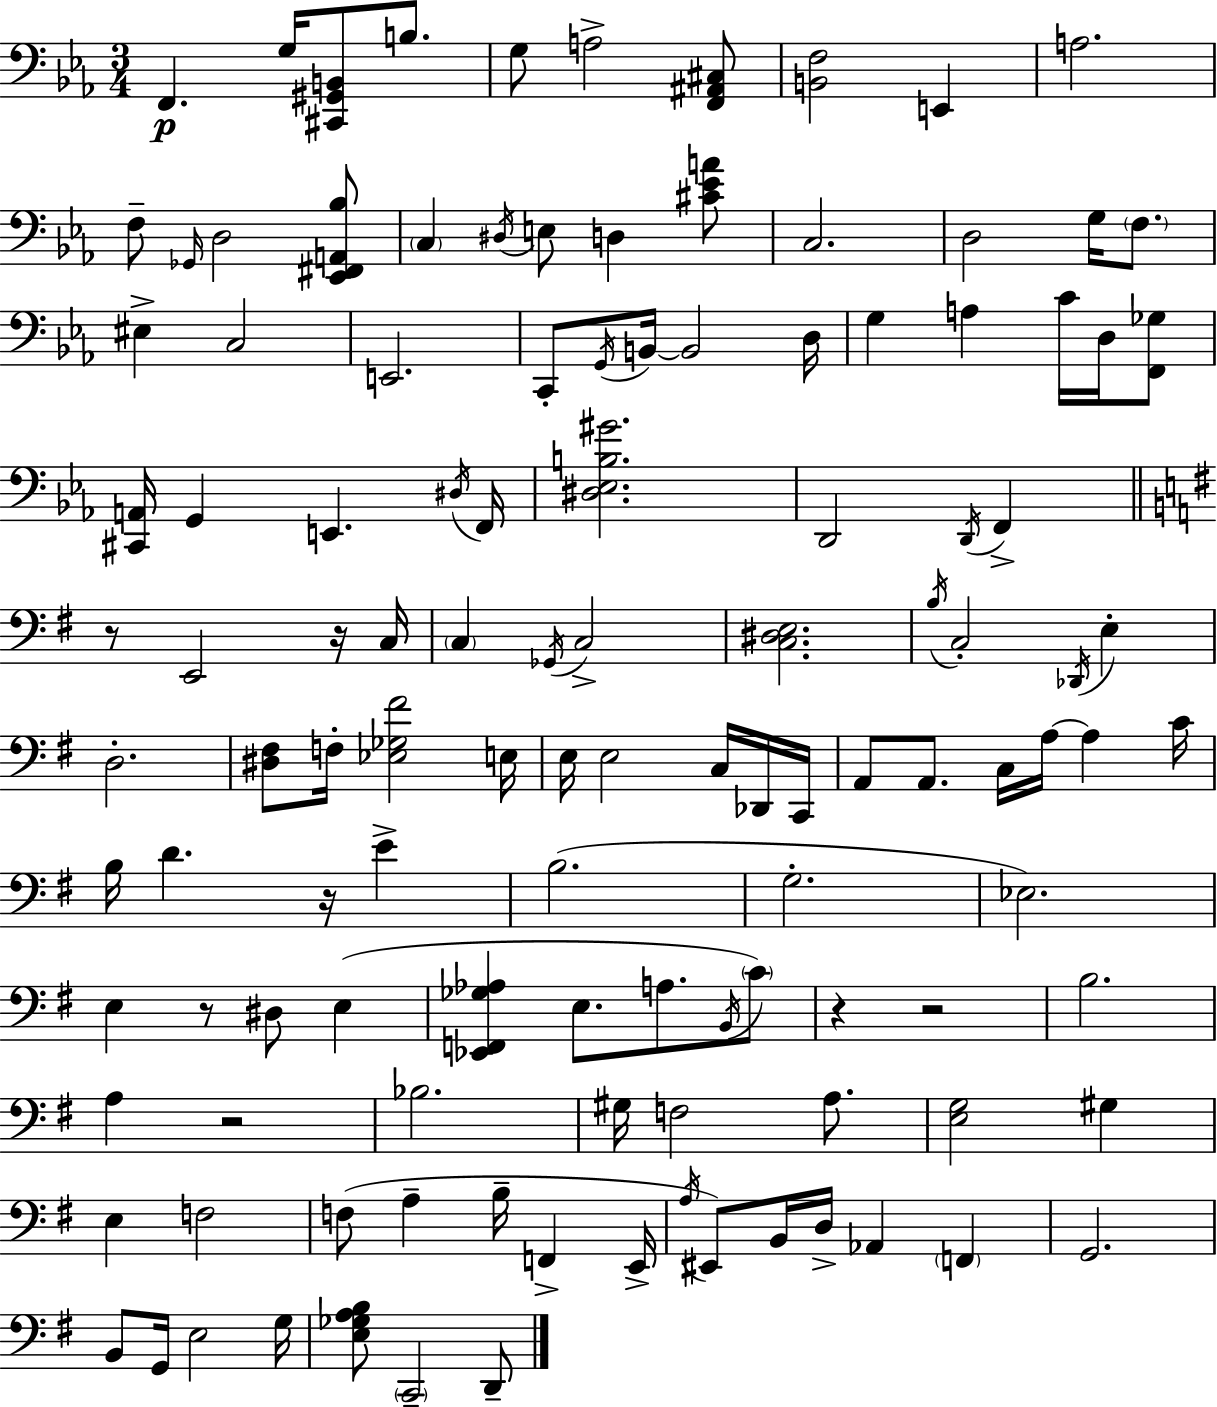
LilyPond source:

{
  \clef bass
  \numericTimeSignature
  \time 3/4
  \key c \minor
  f,4.\p g16 <cis, gis, b,>8 b8. | g8 a2-> <f, ais, cis>8 | <b, f>2 e,4 | a2. | \break f8-- \grace { ges,16 } d2 <ees, fis, a, bes>8 | \parenthesize c4 \acciaccatura { dis16 } e8 d4 <cis' ees' a'>8 | c2. | d2 g16 \parenthesize f8. | \break eis4-> c2 | e,2. | c,8-. \acciaccatura { g,16 } b,16~ b,2 d16 | g4 a4 c'16 d16 <f, ges>8 | \break <cis, a,>16 g,4 e,4. \acciaccatura { dis16 } f,16 | <dis ees b gis'>2. | d,2 \acciaccatura { d,16 } f,4-> | \bar "||" \break \key g \major r8 e,2 r16 c16 | \parenthesize c4 \acciaccatura { ges,16 } c2-> | <c dis e>2. | \acciaccatura { b16 } c2-. \acciaccatura { des,16 } e4-. | \break d2.-. | <dis fis>8 f16-. <ees ges fis'>2 e16 | e16 e2 c16 des,16 c,16 | a,8 a,8. c16 a16~ a4 c'16 | \break b16 d'4. r16 e'4-> | b2.( | g2.-. | ees2.) | \break e4 r8 dis8 e4( | <ees, f, ges aes>4 e8. a8. \acciaccatura { b,16 } \parenthesize c'8) | r4 r2 | b2. | \break a4 r2 | bes2. | gis16 f2 a8. | <e g>2 gis4 | \break e4 f2 | f8( a4-- b16-- f,4-> e,16-> | \acciaccatura { a16 }) eis,8 b,16 d16-> aes,4 \parenthesize f,4 | g,2. | \break b,8 g,16 e2 g16 | <e ges a b>8 \parenthesize c,2-- d,8-- | \bar "|."
}